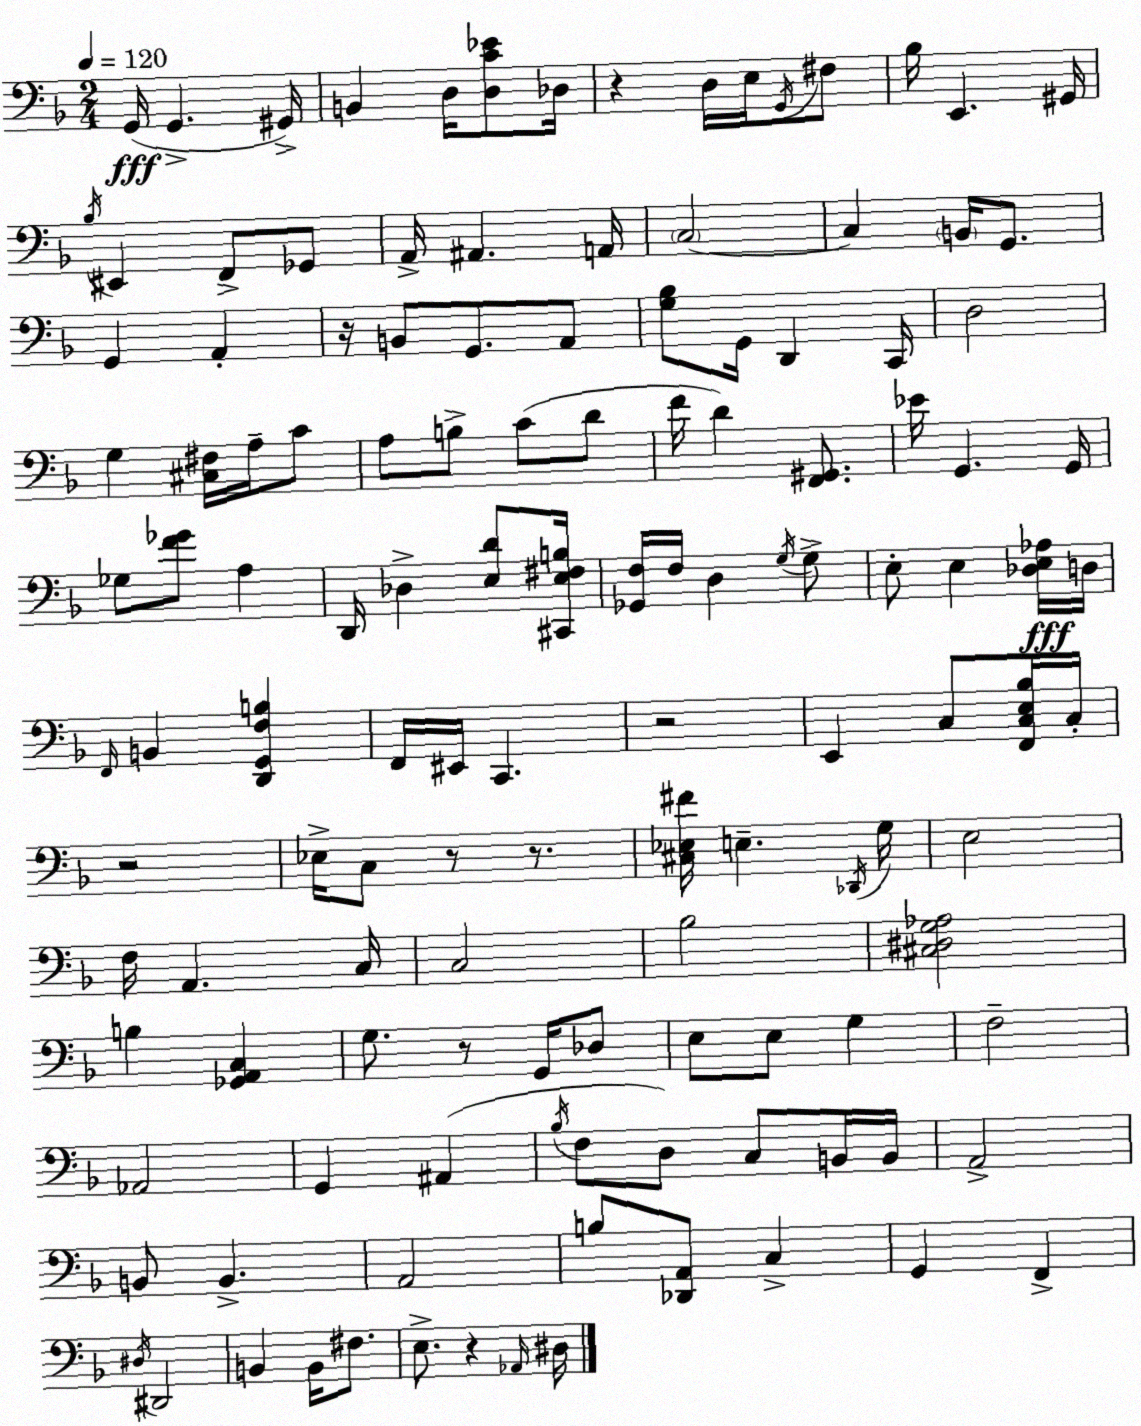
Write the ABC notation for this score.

X:1
T:
M:2/4
L:1/8
Q:1/4=120
K:F clef=bass
(!fff!G,,/2 !accent!G,,3 !accent!^G,,/2) | =B,,2 D,/2 [D,C_E] _D,/2 | z2 D,/2 E,/2 {/G,,/2} ^F, | B,/2 E,,3 ^G,,/2 |
{/B,/2} ^E,,2 !accent!F,, _G,, | !accent!A,,/2 ^A,,3 =A,,/2 | C,4- | C,2 =B,,/2 G,,3/2 |
G,,2 .A,,2 | z/2 =B,, G,,3/2 A,, | [G,B,] G,,/2 D,,2 C,,/2 | D,4 |
G,2 [^C,^F,]/2 !tenuto!A,/2 =C | A, !accent!=B, (C D | F/2 D2) [F,,^G,,]3/2 | _E/2 G,,3 G,,/2 |
_G, [F_G] A,2 | D,,/2 !accent!_D,2 [E,=D] [^C,,E,^F,=B,]/2 | [_G,,F,]/2 F,/2 D,2 {/=G,/2} !accent!=G, | .E, E,2 !fff![_D,E,_A,]/2 =D,/2 |
{F,,/2} =B,,2 [D,,G,,F,=B,]2 | F,,/2 ^E,,/2 C,,3 | z4 | E,,2 C, [F,,C,E,B,]/2 .C,/2 |
z4 | !accent!_E,/2 C, z z3/2 | [^C,_E,^F]/2 !tenuto!=E,3 {/_D,,/2} G,/2 | E,4 |
F,/2 A,,3 C,/2 | C,4 | B,4 | [^C,^D,G,_A,]4 |
=B,2 [_G,,A,,C,]2 | G,3/2 z G,,/2 _D, | E, E, G,2 | !tenuto!F,4 |
_A,,4 | G,,2 (^A,,2 | {/B,/2} F, D,) C, =B,,/2 =B,,/2 | !accent!A,,4 |
=B,, !accent!=B,,3 | A,,4 | =B, [_D,,A,,] !accent!C,2 | G,,2 !accent!F,,2 |
{/^D,/2} ^D,,4 | =B,,2 =B,,/2 ^F,3/2 | !accent!E,3/2 z2 {_A,,/2} ^D,/2 |]